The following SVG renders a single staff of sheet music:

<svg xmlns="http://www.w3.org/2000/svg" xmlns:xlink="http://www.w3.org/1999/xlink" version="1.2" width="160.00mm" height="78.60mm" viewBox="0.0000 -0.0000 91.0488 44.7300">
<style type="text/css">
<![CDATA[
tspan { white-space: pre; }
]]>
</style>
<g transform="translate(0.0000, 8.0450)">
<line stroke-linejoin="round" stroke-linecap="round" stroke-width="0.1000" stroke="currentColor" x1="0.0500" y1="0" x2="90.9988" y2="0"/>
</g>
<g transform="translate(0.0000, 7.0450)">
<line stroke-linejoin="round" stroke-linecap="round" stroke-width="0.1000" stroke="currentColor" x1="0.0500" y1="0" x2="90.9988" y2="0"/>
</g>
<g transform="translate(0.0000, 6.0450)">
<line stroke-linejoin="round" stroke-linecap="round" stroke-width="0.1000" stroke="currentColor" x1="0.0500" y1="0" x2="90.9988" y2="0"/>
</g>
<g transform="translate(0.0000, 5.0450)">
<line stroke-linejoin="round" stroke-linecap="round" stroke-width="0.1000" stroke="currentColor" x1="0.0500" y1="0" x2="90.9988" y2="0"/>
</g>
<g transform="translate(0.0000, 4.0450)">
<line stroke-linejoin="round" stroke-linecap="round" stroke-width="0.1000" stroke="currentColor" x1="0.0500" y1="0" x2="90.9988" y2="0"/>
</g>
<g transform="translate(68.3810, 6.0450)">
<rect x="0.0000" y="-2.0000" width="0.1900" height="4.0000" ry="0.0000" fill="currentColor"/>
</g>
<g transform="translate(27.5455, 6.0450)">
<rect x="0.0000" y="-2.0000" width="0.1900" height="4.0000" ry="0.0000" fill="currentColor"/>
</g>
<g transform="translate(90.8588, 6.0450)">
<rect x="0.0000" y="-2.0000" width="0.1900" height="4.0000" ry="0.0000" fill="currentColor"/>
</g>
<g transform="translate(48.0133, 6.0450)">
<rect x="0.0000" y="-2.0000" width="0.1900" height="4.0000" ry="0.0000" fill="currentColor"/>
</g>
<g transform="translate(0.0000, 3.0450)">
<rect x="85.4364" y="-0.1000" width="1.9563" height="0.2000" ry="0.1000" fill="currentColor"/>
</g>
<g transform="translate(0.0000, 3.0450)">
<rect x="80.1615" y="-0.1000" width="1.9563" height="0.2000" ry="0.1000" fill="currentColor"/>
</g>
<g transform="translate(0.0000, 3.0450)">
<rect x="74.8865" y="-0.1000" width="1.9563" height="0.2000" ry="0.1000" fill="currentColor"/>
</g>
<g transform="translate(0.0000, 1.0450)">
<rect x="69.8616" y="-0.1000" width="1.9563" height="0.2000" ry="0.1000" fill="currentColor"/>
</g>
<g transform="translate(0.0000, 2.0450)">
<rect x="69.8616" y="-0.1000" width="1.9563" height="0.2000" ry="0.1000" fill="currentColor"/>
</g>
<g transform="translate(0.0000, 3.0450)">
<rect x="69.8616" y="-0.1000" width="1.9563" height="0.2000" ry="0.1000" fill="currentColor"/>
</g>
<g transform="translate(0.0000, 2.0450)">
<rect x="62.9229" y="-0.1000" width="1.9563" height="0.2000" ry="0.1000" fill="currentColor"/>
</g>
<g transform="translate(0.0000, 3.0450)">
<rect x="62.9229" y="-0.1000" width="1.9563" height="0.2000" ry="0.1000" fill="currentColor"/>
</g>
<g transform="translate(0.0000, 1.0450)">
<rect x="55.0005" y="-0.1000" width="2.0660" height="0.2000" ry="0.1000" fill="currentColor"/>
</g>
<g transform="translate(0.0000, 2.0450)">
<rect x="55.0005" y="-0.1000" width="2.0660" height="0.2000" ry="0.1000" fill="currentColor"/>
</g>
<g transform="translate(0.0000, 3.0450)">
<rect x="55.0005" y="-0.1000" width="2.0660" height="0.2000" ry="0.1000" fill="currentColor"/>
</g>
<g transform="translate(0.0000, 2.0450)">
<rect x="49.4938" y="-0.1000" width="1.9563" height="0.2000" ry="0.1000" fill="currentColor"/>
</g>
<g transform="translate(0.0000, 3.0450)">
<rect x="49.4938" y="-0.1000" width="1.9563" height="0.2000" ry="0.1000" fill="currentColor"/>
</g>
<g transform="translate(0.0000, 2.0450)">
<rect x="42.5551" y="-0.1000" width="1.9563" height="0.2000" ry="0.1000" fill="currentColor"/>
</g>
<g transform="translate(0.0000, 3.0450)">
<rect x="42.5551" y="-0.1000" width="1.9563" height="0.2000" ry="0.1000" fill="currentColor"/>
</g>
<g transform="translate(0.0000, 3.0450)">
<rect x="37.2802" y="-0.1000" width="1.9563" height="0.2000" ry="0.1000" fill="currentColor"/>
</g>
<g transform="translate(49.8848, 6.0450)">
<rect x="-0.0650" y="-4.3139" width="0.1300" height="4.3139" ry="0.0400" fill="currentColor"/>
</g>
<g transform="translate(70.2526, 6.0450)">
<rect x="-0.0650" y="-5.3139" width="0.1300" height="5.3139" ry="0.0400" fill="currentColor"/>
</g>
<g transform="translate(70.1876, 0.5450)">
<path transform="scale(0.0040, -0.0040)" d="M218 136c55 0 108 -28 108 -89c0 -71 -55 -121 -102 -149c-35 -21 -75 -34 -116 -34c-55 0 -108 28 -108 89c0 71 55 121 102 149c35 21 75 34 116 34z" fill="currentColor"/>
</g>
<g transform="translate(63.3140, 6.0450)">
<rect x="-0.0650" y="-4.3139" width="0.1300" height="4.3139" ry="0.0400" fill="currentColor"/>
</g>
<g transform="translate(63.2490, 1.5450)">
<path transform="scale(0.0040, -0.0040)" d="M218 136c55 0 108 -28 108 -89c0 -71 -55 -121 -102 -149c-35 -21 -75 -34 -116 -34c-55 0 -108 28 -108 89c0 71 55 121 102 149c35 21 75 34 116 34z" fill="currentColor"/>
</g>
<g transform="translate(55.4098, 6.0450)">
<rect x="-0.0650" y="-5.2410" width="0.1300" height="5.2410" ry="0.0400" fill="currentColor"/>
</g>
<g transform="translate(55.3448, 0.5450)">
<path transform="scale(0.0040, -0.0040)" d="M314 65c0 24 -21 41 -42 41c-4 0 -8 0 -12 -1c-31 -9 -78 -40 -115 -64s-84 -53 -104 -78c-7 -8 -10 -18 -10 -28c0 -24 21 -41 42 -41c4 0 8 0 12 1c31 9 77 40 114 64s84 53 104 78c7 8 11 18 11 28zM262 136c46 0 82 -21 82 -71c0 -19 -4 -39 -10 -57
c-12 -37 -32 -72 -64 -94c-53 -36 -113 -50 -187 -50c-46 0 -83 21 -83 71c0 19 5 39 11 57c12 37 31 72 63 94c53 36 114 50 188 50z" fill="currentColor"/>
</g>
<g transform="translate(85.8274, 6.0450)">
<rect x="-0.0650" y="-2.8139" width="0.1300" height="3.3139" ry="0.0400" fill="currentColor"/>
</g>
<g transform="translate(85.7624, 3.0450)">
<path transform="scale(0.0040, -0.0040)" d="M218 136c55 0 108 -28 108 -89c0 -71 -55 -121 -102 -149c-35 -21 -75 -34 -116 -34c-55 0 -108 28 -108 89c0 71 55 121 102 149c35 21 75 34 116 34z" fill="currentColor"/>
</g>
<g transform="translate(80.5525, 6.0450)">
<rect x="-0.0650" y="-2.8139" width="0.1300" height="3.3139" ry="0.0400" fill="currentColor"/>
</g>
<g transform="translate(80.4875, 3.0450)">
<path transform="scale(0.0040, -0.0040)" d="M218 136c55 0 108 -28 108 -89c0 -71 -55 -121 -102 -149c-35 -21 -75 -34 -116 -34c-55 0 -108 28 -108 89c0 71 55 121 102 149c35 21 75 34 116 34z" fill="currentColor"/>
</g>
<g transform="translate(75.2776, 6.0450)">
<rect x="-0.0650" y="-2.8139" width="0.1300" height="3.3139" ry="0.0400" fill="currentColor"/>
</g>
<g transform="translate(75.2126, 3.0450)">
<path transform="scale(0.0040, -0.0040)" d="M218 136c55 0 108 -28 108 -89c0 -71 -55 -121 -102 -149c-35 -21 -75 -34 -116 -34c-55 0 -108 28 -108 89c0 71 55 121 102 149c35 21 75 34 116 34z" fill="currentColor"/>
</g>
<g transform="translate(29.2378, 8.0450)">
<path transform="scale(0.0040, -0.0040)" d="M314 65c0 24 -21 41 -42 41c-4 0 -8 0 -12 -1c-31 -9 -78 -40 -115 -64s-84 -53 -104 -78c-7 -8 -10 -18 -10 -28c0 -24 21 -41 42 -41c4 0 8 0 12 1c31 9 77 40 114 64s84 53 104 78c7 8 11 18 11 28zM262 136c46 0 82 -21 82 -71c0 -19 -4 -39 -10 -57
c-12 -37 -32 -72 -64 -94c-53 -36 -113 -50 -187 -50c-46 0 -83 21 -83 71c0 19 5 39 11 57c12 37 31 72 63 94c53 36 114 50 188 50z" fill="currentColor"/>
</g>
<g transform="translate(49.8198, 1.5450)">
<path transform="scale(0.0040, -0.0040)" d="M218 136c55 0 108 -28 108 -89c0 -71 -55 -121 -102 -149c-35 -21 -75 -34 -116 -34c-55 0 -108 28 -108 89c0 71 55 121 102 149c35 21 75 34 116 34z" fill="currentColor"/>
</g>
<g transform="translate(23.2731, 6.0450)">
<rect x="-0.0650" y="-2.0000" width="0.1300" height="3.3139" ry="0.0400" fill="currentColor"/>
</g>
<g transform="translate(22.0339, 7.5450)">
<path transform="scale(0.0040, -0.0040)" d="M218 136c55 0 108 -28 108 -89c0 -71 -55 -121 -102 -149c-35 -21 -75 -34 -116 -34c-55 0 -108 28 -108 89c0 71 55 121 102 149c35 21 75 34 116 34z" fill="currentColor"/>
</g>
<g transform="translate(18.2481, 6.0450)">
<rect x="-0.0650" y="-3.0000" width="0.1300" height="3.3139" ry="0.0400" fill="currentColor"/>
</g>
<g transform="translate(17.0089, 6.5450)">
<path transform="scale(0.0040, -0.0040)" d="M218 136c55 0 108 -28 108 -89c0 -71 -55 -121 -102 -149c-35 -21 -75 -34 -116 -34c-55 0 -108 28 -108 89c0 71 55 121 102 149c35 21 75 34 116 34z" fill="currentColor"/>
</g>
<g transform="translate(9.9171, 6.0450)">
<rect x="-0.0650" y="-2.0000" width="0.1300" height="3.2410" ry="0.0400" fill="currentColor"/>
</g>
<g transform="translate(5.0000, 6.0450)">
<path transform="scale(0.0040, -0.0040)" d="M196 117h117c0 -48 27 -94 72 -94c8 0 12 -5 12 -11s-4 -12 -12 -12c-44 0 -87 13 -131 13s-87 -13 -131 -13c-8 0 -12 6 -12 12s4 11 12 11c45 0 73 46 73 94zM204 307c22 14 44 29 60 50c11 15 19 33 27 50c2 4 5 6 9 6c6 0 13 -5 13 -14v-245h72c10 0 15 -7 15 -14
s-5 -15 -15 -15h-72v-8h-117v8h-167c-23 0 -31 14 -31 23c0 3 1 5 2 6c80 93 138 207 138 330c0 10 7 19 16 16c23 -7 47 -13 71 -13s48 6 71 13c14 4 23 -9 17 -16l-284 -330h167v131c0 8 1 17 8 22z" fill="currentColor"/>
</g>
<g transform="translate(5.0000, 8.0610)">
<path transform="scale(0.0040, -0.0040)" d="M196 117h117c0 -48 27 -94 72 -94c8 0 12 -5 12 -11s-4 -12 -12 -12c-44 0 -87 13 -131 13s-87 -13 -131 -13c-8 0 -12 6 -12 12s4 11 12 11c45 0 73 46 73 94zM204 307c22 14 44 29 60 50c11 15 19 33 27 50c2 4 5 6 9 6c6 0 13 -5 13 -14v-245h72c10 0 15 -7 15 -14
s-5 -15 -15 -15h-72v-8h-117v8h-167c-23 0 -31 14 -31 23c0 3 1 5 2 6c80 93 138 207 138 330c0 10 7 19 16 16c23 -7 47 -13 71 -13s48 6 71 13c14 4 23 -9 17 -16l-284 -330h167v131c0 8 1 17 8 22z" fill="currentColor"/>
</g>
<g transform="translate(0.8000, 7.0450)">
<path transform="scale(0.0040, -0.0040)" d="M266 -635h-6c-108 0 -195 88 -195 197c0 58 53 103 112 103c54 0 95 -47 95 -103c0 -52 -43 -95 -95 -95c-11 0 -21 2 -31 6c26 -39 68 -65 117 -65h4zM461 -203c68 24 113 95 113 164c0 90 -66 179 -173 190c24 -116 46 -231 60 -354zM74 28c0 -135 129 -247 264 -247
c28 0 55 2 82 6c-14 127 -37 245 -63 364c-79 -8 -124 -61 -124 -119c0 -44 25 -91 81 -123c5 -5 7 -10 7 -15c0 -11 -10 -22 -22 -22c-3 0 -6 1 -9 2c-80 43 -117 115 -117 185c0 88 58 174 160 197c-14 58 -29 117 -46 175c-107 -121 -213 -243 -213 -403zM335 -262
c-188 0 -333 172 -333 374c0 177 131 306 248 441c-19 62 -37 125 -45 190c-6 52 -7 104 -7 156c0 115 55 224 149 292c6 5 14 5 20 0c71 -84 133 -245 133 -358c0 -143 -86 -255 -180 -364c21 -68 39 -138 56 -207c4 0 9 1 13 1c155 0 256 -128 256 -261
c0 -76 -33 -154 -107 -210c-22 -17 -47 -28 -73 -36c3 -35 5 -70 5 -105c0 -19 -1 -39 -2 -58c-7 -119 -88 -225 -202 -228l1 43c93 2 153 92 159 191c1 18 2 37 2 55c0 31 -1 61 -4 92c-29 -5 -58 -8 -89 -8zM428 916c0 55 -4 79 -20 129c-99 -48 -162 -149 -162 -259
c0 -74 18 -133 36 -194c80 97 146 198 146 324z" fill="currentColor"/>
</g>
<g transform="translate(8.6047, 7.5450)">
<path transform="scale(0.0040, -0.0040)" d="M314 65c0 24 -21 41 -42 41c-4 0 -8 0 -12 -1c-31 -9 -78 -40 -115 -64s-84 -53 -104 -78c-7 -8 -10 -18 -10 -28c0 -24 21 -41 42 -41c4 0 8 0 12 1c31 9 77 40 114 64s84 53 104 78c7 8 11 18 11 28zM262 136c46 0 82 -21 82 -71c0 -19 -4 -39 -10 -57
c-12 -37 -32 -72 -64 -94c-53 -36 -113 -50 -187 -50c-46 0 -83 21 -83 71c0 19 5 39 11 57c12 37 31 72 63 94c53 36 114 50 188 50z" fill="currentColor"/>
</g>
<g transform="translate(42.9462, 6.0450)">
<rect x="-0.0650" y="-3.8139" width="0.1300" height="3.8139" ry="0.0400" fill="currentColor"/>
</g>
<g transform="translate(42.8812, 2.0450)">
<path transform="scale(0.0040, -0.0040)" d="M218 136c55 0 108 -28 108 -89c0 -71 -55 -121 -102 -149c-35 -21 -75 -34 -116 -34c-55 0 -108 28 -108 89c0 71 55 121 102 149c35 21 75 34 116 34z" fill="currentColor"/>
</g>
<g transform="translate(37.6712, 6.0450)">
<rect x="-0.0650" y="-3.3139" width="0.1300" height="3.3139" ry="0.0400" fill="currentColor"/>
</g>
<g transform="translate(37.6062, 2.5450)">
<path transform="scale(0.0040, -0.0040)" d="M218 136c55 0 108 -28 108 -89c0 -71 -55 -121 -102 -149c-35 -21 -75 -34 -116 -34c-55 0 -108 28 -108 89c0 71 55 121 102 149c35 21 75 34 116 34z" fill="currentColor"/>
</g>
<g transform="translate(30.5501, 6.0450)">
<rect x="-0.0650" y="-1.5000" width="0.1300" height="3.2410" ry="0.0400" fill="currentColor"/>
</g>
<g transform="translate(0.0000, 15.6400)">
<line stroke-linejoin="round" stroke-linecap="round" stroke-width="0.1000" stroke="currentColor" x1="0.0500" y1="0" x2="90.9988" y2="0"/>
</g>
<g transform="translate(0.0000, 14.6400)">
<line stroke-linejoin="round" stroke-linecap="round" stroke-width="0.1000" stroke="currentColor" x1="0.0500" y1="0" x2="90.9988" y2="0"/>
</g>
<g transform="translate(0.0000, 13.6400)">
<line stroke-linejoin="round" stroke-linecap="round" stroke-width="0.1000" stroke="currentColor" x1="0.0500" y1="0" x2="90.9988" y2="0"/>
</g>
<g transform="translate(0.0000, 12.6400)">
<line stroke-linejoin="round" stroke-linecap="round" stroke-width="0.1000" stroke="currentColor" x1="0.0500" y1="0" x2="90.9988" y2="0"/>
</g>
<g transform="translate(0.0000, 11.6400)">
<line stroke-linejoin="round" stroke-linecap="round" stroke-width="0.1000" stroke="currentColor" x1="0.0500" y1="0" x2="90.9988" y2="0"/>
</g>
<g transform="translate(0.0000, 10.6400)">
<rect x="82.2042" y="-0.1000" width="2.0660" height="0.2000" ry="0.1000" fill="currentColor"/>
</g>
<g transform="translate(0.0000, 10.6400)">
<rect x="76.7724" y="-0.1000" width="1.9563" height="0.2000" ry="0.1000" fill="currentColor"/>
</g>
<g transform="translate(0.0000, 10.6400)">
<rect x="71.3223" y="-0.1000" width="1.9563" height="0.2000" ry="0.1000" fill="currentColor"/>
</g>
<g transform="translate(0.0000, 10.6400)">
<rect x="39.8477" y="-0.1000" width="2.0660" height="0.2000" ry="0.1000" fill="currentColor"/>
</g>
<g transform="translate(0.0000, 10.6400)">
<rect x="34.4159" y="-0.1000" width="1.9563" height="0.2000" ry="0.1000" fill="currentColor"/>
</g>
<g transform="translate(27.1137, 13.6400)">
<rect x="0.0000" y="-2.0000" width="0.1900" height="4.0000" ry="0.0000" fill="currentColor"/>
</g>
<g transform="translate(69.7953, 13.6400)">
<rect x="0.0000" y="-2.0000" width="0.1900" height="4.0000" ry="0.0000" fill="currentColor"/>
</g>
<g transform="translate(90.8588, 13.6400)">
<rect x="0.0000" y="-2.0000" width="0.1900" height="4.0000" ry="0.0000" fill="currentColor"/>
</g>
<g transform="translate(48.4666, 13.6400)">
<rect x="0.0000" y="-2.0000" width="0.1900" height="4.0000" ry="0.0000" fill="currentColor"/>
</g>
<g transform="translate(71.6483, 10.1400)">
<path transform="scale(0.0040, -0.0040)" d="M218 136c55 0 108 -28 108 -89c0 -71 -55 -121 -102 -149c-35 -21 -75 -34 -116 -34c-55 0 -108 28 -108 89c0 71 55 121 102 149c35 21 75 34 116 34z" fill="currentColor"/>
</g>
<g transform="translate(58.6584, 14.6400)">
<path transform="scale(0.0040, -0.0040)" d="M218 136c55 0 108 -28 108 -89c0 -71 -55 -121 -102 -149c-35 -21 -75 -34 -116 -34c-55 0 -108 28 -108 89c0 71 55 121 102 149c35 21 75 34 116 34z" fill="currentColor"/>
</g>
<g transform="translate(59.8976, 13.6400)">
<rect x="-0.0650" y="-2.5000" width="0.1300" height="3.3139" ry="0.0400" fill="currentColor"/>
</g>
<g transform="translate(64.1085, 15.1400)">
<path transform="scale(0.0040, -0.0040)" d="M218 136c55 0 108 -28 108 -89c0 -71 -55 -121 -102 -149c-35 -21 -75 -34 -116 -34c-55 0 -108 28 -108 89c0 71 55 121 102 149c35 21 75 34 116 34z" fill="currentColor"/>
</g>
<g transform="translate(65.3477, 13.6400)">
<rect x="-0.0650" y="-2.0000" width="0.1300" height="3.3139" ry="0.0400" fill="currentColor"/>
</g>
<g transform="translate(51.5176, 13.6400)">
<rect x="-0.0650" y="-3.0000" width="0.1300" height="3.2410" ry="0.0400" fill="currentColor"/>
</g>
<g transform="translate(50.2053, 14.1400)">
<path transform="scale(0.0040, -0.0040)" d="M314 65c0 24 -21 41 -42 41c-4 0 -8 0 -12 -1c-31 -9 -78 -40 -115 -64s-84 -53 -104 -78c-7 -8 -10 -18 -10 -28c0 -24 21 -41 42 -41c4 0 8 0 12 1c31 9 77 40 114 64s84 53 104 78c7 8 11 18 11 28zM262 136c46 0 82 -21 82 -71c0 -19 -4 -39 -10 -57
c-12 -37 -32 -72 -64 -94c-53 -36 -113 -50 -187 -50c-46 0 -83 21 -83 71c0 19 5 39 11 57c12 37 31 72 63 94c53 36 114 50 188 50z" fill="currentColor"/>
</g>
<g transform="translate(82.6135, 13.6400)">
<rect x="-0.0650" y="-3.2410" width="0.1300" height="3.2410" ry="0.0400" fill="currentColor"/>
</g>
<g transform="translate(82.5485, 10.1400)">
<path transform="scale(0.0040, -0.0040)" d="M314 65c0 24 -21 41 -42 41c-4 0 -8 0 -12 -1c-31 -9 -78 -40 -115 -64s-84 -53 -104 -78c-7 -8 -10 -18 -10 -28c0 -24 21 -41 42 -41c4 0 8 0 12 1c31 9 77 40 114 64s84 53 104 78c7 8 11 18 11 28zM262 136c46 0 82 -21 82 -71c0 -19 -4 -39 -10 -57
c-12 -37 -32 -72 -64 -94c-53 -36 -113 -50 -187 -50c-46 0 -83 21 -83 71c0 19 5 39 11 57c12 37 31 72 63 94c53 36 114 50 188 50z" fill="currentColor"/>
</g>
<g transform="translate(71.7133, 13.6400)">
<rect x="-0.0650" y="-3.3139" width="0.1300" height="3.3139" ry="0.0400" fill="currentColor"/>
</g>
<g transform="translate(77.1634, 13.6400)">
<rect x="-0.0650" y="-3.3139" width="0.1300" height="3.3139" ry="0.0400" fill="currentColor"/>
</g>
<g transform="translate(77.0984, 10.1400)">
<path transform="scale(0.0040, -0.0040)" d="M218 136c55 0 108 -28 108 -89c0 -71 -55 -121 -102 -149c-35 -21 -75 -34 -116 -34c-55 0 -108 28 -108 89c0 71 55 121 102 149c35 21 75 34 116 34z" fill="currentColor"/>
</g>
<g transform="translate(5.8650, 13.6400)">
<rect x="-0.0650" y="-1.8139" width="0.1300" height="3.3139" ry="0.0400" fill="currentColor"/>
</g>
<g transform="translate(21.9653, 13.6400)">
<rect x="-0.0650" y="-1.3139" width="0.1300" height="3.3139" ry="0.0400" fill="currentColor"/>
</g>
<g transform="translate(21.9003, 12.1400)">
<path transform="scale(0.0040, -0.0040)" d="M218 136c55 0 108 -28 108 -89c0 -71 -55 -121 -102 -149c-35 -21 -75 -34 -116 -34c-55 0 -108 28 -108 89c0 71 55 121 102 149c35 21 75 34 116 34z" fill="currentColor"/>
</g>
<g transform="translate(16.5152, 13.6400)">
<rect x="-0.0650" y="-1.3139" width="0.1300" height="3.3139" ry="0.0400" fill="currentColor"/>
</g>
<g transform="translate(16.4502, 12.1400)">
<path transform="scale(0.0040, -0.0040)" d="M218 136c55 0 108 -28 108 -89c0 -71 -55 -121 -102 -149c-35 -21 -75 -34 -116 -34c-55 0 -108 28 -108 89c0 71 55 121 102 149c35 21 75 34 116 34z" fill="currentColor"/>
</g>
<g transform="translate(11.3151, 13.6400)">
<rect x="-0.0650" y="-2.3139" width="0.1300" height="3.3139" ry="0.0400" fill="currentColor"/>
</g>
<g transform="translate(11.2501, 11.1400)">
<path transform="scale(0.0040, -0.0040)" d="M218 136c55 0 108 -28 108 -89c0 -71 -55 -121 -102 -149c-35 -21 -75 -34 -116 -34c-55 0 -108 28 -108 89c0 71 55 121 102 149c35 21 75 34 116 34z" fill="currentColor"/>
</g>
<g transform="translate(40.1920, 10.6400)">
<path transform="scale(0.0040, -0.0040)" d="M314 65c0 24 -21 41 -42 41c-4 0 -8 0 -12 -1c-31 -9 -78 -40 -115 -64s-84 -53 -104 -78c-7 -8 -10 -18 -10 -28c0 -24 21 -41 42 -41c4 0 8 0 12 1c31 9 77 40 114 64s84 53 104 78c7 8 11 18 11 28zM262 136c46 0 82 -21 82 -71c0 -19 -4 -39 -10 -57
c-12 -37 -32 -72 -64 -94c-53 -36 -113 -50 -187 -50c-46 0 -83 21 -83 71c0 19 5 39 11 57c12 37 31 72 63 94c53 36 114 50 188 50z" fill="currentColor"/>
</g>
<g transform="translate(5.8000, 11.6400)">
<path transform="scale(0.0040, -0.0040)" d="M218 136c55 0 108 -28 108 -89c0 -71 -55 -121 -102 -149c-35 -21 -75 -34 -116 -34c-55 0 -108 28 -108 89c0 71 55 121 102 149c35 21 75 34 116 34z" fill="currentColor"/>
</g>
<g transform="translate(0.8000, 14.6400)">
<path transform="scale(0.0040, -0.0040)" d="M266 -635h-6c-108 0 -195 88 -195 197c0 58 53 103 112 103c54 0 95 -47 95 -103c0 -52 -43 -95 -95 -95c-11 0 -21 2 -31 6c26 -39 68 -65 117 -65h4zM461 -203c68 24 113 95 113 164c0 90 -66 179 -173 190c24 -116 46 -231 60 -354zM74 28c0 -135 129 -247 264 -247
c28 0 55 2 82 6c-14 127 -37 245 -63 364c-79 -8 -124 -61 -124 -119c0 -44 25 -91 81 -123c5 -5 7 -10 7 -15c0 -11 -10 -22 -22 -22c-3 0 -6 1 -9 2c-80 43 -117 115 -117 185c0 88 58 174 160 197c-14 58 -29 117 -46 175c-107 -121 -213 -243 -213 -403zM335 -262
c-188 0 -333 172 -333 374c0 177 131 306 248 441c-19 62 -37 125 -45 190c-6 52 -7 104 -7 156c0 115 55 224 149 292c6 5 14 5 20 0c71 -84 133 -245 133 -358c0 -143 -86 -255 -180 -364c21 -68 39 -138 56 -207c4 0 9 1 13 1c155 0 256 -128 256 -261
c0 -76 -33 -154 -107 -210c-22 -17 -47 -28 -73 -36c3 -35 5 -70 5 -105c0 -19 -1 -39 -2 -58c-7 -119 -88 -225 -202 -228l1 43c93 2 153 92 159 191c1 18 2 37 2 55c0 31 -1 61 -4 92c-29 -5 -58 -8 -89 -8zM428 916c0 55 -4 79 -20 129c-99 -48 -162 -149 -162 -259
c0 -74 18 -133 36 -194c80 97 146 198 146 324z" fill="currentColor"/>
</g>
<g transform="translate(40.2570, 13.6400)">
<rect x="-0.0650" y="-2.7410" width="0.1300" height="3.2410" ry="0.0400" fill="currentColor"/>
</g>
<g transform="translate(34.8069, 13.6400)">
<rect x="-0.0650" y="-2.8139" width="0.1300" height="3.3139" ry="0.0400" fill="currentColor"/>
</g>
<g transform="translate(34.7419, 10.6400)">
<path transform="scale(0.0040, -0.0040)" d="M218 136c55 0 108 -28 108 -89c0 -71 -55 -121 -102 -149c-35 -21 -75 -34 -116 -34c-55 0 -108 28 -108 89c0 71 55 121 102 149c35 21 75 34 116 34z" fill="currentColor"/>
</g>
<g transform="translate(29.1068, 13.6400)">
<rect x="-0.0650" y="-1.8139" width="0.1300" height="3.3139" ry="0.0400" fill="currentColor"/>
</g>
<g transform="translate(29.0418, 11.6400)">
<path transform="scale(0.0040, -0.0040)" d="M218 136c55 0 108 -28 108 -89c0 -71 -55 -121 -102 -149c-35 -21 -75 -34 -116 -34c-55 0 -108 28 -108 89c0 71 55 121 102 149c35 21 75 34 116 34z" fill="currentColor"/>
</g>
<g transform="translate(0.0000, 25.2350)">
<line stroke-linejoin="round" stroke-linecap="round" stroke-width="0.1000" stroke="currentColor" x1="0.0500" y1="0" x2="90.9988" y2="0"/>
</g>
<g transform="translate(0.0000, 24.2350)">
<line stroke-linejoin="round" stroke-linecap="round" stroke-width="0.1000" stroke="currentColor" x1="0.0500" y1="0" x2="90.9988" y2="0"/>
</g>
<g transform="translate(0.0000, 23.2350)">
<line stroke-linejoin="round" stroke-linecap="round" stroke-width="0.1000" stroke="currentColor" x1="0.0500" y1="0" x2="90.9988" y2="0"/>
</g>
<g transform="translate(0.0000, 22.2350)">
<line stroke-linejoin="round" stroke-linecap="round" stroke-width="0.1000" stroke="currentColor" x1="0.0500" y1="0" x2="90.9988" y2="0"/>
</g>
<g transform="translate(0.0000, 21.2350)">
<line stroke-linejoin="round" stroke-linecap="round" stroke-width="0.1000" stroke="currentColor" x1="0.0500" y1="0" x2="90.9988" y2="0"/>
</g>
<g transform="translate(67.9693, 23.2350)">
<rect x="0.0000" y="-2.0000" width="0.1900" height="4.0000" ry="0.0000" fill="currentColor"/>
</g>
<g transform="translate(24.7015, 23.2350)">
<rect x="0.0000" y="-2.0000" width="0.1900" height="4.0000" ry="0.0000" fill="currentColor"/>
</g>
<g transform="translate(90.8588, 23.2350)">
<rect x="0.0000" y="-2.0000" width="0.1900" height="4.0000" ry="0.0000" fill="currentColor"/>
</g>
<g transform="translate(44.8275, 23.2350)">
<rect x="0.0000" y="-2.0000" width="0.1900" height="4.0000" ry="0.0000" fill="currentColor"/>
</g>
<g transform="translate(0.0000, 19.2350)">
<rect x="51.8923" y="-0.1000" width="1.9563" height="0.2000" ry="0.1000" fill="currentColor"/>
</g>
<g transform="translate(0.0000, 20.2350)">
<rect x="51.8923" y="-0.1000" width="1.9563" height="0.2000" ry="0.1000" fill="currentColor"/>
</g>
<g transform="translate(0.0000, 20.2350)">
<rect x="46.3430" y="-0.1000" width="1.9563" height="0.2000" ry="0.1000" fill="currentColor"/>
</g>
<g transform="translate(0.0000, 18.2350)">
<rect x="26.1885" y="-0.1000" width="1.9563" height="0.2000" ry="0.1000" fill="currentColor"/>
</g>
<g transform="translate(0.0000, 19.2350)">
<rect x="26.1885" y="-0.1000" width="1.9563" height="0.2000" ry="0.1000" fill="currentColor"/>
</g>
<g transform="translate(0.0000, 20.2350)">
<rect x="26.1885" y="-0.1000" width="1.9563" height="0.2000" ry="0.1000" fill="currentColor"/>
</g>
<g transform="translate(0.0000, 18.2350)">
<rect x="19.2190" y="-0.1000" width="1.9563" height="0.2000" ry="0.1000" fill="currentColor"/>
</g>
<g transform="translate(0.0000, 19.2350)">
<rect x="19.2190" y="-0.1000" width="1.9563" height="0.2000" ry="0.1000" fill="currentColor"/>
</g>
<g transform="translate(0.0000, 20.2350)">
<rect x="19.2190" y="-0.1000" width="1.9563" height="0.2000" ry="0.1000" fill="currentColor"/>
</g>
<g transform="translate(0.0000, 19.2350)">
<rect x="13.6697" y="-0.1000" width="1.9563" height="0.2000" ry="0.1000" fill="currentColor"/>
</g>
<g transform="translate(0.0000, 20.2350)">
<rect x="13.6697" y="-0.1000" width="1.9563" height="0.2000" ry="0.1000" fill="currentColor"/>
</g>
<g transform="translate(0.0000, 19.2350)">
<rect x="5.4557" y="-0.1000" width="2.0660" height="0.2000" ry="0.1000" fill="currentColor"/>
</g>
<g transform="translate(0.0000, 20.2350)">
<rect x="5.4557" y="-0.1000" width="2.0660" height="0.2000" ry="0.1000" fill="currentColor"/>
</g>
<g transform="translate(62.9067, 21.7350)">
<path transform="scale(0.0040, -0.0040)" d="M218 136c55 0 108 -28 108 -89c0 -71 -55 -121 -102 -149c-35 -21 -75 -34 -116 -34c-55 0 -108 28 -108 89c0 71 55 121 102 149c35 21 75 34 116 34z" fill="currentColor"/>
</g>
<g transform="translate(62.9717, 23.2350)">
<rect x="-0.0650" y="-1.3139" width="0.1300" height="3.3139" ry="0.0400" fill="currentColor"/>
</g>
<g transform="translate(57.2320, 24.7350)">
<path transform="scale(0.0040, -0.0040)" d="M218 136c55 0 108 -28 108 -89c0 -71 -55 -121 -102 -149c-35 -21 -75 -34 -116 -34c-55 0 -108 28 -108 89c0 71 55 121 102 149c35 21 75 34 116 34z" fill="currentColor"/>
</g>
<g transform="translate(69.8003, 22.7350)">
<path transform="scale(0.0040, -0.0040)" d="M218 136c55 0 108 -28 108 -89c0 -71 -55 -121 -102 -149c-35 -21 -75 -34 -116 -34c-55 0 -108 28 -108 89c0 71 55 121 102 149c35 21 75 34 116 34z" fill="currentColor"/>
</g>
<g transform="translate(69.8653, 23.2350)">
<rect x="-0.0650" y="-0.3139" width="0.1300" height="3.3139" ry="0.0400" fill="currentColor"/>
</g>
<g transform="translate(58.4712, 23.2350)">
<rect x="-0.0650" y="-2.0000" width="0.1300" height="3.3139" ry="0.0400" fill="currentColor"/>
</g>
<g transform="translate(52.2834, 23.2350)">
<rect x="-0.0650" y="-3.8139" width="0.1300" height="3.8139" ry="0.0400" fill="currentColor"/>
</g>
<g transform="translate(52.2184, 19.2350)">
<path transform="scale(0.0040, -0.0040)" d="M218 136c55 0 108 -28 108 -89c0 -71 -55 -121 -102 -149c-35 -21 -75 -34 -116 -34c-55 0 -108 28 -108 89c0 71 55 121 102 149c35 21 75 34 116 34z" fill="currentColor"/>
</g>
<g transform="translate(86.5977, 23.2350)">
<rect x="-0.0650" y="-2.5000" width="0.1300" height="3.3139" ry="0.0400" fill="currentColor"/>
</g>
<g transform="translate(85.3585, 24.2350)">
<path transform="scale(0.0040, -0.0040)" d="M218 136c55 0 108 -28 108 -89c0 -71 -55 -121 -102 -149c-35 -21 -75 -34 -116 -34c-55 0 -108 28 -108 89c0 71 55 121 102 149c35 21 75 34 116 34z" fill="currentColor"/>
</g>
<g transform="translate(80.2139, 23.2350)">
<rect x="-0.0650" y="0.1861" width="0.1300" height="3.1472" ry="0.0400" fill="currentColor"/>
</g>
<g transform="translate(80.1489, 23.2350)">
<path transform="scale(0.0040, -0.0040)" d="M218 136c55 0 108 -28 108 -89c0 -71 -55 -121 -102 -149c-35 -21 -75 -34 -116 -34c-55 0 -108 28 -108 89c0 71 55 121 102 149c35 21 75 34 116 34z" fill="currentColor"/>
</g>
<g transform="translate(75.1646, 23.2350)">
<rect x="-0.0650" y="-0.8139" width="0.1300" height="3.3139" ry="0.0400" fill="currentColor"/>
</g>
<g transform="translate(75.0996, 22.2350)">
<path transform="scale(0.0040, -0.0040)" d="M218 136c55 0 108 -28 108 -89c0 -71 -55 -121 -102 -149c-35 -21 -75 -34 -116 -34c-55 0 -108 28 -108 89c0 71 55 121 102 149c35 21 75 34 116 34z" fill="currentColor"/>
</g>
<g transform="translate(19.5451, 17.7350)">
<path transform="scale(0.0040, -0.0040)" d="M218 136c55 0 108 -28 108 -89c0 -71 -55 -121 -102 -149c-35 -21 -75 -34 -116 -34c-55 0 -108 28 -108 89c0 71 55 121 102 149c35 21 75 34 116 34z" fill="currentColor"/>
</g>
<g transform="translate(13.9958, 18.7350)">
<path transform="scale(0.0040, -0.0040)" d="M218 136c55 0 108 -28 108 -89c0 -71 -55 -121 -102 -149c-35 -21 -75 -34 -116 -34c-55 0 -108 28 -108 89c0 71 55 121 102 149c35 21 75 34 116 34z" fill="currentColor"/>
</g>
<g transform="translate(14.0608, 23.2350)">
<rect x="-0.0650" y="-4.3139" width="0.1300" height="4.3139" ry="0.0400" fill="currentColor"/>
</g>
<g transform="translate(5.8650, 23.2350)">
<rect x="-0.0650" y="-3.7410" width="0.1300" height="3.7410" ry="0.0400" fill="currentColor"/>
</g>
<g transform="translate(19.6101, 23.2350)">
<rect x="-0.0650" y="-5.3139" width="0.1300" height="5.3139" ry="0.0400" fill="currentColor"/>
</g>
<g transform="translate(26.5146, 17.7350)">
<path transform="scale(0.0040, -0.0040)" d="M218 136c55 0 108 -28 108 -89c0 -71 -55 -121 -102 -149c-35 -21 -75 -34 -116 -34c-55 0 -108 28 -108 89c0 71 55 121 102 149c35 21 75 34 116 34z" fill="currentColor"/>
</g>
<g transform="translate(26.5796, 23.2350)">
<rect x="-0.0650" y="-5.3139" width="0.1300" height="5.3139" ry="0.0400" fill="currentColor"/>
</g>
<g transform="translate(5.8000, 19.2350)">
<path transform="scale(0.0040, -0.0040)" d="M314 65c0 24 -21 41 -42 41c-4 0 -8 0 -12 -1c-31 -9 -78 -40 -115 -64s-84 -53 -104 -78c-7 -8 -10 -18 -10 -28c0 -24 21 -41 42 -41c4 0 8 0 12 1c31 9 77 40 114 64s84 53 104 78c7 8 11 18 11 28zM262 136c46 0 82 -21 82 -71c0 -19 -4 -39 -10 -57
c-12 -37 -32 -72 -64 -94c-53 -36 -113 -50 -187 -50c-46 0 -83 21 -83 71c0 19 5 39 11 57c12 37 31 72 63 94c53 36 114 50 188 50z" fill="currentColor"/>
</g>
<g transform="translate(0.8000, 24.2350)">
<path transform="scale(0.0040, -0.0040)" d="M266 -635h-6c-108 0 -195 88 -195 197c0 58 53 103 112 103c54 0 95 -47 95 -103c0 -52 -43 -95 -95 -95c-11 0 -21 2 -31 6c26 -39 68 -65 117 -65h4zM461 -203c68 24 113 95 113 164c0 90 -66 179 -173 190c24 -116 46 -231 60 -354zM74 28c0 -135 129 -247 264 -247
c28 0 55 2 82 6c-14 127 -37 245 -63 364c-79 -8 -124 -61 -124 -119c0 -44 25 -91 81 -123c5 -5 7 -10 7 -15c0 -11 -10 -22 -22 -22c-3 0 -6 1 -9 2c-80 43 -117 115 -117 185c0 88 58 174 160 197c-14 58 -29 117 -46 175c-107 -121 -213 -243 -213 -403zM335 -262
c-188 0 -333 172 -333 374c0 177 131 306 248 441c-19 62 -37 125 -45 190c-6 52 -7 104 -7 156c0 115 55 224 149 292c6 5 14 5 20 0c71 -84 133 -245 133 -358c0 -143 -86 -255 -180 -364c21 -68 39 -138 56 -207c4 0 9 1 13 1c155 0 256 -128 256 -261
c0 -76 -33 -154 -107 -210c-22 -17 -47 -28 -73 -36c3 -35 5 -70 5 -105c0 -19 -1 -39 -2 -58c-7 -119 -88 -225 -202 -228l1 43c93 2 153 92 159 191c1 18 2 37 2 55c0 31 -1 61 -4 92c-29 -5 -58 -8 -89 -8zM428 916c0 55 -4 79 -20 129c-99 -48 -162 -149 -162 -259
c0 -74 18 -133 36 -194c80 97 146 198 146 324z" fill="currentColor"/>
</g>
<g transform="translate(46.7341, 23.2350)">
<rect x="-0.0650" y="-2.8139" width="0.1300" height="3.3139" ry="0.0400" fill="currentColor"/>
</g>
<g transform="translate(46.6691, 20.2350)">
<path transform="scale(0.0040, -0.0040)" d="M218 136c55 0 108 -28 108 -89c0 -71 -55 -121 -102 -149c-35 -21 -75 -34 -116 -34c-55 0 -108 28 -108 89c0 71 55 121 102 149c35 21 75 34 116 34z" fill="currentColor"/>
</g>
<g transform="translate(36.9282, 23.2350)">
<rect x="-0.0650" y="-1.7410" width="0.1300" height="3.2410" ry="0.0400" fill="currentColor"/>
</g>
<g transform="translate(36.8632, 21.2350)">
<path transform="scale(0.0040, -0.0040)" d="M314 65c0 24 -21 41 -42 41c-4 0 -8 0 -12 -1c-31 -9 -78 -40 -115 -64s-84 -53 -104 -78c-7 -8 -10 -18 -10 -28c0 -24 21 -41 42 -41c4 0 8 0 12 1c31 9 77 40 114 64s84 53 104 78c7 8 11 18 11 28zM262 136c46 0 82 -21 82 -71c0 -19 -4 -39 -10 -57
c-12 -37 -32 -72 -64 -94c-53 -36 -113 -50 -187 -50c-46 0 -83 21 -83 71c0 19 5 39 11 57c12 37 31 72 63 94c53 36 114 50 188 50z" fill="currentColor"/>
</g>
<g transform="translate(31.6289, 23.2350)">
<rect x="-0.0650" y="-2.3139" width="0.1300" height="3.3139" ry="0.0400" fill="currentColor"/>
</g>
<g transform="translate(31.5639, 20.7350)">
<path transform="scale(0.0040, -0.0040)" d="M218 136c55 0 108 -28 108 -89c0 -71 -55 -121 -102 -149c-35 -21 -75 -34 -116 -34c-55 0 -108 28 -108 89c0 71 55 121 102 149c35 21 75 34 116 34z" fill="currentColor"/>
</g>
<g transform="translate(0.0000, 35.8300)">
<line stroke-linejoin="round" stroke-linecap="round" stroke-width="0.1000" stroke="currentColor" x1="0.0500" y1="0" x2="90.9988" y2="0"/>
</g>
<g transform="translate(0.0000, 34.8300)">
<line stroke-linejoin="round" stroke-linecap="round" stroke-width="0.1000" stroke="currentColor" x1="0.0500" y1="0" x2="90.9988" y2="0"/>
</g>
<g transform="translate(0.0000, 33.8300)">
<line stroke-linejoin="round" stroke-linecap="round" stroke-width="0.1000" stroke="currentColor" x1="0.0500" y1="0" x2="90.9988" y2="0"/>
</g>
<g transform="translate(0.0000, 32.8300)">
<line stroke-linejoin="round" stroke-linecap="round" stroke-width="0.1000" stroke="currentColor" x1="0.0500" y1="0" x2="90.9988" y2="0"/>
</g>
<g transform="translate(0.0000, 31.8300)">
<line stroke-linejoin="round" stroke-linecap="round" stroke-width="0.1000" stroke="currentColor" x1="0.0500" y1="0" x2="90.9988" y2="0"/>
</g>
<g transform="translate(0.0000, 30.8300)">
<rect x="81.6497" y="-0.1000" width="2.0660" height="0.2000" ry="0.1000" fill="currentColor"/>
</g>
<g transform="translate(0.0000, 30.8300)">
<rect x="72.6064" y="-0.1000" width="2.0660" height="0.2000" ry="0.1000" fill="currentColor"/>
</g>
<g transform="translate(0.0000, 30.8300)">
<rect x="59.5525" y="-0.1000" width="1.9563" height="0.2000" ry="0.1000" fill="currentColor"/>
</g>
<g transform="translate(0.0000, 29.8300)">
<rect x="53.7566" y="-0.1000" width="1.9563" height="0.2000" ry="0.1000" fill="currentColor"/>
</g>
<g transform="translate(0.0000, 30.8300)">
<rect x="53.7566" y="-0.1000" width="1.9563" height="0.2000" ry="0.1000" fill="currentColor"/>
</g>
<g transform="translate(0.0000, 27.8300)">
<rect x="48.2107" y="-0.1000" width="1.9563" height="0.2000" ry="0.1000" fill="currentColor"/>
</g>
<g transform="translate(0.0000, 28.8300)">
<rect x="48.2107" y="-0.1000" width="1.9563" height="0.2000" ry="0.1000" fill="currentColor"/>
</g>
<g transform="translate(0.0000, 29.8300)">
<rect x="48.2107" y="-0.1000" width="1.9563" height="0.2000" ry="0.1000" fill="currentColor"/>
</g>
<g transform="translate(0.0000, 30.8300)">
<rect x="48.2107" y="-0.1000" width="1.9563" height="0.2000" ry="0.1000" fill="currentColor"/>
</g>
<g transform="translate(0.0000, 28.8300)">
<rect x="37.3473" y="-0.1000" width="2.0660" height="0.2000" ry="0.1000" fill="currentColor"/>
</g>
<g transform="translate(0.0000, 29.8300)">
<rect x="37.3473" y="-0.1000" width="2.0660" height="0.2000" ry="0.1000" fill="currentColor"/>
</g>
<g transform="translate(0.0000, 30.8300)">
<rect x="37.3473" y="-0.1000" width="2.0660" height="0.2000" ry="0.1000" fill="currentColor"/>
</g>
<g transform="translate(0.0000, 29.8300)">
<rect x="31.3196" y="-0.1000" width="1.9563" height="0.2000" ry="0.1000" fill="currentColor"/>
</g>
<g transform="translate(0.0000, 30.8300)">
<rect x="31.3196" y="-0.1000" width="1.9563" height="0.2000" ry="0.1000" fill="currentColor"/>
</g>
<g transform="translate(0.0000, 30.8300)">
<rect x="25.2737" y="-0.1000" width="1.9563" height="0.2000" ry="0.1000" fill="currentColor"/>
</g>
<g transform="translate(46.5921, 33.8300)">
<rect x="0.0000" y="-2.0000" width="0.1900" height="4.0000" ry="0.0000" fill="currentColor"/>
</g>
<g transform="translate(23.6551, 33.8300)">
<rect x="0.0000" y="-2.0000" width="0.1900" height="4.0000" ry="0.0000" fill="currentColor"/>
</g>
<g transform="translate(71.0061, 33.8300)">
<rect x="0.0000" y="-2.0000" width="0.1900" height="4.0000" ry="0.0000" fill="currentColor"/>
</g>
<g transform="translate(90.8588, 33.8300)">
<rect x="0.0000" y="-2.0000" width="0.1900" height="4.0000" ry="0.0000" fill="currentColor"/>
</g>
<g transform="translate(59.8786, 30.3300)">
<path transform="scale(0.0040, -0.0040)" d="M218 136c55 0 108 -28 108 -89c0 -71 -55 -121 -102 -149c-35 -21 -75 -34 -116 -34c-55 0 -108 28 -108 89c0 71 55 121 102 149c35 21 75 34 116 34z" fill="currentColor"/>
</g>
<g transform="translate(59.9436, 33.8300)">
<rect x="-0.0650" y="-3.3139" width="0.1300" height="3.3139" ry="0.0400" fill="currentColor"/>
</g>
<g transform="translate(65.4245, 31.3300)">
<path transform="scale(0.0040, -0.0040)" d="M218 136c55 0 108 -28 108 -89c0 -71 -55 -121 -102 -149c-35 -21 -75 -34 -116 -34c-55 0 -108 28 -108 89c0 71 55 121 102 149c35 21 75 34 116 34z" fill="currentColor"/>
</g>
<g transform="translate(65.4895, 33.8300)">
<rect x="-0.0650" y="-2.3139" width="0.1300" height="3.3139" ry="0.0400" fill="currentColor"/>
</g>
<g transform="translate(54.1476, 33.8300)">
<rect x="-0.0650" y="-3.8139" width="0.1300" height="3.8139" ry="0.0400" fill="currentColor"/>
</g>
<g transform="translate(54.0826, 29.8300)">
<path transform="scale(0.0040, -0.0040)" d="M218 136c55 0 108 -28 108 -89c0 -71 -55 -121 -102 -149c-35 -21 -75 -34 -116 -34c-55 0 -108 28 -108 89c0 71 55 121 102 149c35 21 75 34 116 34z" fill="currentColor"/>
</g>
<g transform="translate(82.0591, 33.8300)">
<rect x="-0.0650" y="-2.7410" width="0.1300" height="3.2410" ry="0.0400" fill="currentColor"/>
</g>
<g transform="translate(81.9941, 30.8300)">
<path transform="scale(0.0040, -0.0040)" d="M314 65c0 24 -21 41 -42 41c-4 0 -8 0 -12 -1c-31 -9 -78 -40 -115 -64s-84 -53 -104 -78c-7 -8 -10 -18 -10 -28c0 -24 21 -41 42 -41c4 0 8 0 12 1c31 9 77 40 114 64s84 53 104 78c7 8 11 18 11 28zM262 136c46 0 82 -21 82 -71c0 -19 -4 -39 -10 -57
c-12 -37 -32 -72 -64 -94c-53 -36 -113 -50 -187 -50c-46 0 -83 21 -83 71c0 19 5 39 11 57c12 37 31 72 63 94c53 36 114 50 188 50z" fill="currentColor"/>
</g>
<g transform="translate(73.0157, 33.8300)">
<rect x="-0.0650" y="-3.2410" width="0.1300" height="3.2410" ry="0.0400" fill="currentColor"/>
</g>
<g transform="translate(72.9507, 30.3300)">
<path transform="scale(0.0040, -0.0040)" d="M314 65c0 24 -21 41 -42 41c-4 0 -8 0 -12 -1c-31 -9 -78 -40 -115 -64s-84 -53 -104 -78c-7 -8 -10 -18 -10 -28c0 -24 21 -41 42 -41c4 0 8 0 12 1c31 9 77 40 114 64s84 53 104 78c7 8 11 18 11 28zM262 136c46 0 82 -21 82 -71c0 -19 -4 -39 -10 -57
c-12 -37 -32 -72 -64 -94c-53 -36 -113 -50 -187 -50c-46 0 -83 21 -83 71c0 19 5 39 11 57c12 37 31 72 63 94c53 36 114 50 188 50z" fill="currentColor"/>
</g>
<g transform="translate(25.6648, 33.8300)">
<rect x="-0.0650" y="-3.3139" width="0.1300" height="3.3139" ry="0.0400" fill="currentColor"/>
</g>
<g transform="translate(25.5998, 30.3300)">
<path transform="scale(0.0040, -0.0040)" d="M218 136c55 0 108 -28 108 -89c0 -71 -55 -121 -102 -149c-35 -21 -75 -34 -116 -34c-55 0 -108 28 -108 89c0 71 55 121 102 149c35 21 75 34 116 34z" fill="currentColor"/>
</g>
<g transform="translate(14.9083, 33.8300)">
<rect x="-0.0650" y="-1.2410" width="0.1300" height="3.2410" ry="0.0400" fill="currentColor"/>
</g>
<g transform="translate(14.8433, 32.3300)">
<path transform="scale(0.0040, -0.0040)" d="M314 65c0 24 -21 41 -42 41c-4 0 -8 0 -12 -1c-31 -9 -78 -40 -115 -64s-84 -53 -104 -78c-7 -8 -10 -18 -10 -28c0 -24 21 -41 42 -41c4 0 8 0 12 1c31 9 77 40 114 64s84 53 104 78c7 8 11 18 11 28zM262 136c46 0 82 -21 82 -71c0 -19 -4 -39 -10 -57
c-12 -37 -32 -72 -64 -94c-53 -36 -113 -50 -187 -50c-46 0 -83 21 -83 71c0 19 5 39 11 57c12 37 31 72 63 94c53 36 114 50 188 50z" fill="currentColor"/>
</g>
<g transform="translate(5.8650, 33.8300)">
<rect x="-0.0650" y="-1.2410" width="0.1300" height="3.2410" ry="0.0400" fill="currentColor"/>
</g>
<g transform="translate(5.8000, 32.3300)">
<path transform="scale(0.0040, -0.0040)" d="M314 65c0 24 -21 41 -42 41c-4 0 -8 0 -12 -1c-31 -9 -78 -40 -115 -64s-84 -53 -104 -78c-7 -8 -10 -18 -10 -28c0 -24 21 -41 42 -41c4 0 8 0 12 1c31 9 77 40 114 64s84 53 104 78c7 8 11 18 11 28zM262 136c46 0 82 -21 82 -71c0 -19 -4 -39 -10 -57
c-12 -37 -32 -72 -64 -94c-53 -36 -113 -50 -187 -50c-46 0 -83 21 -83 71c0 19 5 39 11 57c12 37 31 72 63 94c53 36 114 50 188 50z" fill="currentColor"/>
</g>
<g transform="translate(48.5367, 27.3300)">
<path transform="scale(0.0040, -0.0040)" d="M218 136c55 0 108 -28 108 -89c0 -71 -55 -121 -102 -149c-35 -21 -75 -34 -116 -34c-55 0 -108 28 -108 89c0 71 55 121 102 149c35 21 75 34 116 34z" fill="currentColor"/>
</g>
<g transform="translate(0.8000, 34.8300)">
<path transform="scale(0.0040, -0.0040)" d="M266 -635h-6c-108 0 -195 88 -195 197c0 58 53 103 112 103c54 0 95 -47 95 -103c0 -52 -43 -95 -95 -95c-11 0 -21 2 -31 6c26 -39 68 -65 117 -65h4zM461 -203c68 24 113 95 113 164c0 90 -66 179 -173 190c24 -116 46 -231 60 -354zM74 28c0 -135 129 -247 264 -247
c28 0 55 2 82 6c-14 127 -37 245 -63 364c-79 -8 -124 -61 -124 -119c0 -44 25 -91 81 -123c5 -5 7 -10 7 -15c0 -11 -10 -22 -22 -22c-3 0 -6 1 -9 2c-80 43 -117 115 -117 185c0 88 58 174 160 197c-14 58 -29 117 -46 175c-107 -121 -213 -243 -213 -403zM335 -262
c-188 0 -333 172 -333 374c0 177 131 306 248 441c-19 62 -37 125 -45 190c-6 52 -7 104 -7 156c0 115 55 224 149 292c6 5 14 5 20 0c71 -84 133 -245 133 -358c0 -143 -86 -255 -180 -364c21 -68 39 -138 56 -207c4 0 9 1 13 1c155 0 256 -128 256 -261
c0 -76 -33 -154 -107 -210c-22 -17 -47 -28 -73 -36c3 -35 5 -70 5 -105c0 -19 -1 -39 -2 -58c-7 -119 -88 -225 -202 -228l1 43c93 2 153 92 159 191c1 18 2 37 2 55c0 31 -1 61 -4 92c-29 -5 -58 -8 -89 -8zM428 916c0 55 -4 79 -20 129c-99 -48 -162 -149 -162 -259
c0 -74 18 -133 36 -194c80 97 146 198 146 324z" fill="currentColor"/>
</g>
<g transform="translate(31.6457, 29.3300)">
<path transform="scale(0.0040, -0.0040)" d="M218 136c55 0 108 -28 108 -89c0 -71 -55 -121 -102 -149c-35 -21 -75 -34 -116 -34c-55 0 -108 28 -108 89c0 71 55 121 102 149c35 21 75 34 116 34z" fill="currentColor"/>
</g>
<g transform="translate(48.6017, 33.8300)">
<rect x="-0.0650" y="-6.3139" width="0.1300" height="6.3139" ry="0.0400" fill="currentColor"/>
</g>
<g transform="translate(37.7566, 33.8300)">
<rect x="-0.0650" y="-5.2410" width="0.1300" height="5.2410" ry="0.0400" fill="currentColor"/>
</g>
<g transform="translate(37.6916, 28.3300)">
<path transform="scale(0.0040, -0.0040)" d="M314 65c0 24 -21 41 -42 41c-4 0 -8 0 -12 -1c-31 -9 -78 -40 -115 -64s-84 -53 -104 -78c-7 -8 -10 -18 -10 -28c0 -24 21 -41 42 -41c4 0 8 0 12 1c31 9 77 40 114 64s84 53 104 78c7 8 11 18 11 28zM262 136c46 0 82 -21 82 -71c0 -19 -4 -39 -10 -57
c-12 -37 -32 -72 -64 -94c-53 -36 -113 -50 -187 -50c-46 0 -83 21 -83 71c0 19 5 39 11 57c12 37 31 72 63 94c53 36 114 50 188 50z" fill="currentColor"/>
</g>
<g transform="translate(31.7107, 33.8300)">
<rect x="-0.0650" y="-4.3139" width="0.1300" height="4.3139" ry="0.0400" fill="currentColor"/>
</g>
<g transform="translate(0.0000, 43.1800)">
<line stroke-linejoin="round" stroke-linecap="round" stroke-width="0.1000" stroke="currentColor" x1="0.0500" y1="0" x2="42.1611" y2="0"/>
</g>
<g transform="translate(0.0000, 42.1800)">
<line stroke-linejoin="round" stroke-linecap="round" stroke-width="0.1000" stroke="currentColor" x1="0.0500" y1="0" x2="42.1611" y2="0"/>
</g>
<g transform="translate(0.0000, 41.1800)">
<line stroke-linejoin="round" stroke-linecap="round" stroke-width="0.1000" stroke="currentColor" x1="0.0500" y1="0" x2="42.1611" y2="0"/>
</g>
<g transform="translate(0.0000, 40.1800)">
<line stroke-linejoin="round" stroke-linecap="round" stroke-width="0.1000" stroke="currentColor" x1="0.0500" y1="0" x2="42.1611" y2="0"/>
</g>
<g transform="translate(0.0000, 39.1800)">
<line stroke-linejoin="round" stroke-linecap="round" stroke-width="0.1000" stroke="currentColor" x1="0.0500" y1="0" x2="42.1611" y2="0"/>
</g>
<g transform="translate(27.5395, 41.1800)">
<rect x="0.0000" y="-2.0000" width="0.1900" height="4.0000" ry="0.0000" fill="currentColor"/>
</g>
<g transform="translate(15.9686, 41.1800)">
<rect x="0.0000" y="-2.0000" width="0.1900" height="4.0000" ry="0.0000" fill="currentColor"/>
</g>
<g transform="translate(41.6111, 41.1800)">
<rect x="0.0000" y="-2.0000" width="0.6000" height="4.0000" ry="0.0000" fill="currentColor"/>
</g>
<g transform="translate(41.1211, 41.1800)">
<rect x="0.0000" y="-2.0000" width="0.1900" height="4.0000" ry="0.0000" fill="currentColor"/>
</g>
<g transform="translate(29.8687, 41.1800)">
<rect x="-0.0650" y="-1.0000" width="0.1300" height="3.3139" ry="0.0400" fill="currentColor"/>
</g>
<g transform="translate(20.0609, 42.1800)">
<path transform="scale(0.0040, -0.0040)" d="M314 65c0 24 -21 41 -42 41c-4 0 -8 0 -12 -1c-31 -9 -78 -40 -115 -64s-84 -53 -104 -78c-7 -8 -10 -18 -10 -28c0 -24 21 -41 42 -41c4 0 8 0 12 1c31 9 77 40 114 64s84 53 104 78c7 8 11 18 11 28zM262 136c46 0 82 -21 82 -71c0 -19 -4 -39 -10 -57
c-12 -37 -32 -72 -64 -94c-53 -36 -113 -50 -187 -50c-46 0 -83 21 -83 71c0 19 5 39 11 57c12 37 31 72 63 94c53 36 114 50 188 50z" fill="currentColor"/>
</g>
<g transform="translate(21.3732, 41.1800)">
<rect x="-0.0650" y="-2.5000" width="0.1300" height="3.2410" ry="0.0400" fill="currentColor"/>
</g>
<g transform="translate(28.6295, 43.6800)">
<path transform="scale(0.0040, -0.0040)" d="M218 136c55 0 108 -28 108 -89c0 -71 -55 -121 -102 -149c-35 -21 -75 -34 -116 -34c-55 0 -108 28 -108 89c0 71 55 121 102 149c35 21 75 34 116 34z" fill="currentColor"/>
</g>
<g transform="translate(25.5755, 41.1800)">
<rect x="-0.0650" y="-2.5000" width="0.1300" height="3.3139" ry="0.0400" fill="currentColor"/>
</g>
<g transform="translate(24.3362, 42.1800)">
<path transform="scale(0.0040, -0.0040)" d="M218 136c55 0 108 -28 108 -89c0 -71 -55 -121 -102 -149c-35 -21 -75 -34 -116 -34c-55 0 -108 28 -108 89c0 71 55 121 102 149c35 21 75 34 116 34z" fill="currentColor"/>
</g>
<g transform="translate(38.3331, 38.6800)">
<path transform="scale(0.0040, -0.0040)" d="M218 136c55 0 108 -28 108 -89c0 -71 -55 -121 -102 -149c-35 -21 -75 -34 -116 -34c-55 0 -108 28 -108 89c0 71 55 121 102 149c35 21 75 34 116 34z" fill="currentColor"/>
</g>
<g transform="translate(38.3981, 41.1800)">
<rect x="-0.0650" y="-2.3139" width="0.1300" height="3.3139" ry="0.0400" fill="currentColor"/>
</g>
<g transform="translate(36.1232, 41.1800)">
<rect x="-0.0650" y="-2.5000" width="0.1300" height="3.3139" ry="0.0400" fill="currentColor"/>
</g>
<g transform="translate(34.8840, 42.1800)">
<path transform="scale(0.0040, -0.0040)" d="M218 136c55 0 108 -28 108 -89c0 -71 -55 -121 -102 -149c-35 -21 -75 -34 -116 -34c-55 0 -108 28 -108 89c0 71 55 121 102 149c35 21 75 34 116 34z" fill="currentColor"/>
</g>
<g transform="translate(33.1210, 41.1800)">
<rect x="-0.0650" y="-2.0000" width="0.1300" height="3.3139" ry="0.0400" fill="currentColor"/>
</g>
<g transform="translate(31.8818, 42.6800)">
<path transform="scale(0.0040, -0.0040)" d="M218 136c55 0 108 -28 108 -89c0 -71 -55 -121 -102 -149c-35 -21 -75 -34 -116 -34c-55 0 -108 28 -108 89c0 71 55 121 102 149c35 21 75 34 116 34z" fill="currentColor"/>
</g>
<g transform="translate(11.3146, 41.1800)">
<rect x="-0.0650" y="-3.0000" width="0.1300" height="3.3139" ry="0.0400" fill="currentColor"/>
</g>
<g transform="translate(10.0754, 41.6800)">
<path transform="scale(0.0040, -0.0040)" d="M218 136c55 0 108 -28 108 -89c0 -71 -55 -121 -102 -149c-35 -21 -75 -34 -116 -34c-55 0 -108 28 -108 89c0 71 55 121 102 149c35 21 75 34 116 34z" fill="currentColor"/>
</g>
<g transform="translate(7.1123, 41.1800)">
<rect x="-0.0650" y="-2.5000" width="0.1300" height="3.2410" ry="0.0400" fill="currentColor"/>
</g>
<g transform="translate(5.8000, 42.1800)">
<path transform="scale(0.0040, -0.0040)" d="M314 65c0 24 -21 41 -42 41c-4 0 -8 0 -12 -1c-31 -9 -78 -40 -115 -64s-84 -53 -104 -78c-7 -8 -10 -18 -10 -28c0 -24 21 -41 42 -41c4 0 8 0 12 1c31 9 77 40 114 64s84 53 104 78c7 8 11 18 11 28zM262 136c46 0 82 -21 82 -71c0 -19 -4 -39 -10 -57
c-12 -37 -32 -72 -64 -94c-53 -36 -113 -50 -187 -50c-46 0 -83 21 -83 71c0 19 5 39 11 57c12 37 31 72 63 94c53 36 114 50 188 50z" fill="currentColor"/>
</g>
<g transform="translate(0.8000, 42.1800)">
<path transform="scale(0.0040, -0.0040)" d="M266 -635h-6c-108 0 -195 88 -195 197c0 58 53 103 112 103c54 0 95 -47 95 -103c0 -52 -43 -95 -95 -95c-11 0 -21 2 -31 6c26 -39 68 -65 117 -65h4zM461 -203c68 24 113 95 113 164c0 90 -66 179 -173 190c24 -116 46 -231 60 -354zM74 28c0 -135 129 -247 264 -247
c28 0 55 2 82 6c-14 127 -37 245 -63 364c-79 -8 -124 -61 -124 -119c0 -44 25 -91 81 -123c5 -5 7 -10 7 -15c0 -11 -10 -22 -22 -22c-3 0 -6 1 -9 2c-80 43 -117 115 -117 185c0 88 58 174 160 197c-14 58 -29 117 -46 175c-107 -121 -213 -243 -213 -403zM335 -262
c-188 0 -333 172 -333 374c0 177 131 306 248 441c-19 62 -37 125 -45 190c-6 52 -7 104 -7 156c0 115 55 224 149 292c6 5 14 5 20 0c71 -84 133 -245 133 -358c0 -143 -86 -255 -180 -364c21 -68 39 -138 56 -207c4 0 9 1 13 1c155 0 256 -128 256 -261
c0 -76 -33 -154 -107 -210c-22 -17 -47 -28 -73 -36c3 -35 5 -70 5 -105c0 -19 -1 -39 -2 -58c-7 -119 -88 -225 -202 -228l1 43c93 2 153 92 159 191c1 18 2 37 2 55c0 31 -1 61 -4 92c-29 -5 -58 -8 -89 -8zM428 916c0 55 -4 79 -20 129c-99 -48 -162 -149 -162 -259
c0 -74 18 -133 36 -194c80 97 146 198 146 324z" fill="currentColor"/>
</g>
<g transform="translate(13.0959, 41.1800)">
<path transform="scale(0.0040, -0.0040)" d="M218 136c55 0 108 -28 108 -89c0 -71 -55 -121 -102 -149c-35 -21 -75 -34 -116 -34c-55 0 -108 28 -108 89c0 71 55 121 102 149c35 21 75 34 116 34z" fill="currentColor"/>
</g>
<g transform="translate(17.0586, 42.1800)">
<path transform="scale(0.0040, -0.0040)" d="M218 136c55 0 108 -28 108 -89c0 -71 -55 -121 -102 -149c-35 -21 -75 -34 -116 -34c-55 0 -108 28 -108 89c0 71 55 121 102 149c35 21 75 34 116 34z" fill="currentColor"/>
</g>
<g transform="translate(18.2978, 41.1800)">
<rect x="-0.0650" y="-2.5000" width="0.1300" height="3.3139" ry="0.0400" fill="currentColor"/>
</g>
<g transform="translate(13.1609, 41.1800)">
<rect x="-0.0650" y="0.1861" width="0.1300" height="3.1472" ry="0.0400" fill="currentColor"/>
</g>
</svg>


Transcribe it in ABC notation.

X:1
T:
M:4/4
L:1/8
K:C
F4 A2 F2 | E4 b2 c'2 | d'2 f'4 d'2 | f'2 a2 a2 a2 |
f2 g2 e2 e2 | f2 a2 a4 | A4 G2 F2 | b2 b2 b4 |
c'4 d'2 f'2 | f'2 g2 f4 | a2 c'2 F2 e2 | c2 d2 B2 G2 |
e4 e4 | b2 d'2 f'4 | a'2 c'2 b2 g2 | b4 a4 |
G4 A2 B2 | G2 G4 G2 | D2 F2 G2 g2 |]